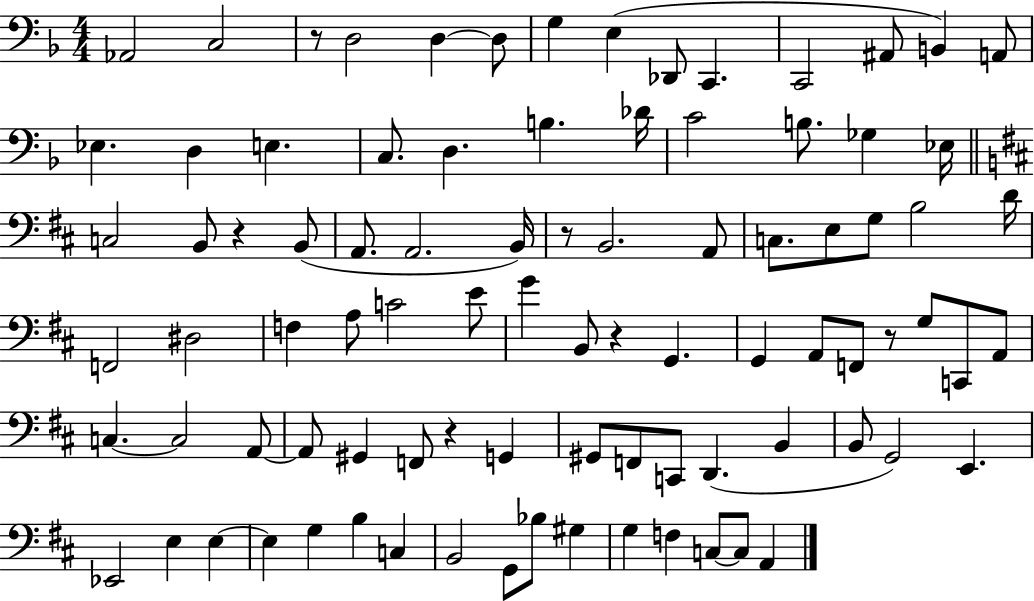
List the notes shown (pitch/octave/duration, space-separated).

Ab2/h C3/h R/e D3/h D3/q D3/e G3/q E3/q Db2/e C2/q. C2/h A#2/e B2/q A2/e Eb3/q. D3/q E3/q. C3/e. D3/q. B3/q. Db4/s C4/h B3/e. Gb3/q Eb3/s C3/h B2/e R/q B2/e A2/e. A2/h. B2/s R/e B2/h. A2/e C3/e. E3/e G3/e B3/h D4/s F2/h D#3/h F3/q A3/e C4/h E4/e G4/q B2/e R/q G2/q. G2/q A2/e F2/e R/e G3/e C2/e A2/e C3/q. C3/h A2/e A2/e G#2/q F2/e R/q G2/q G#2/e F2/e C2/e D2/q. B2/q B2/e G2/h E2/q. Eb2/h E3/q E3/q E3/q G3/q B3/q C3/q B2/h G2/e Bb3/e G#3/q G3/q F3/q C3/e C3/e A2/q